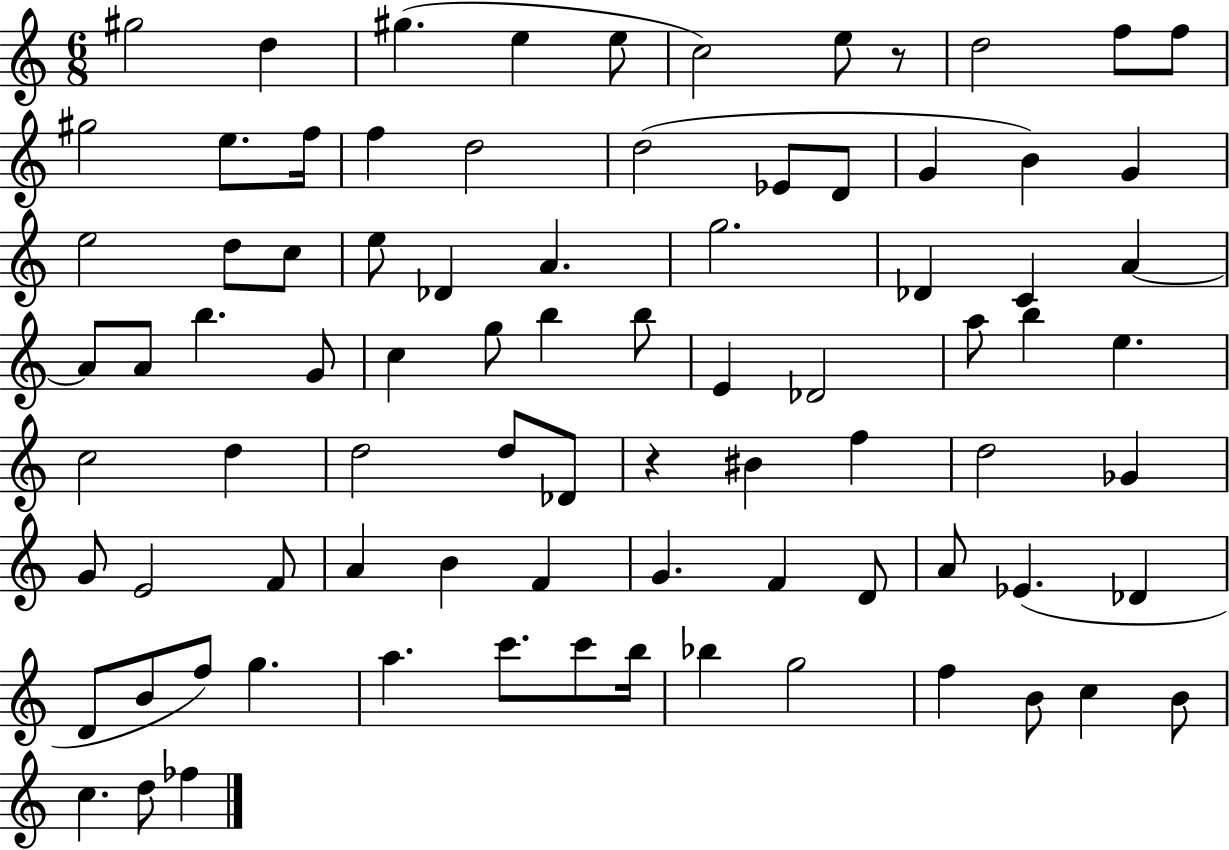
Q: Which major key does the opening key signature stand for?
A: C major